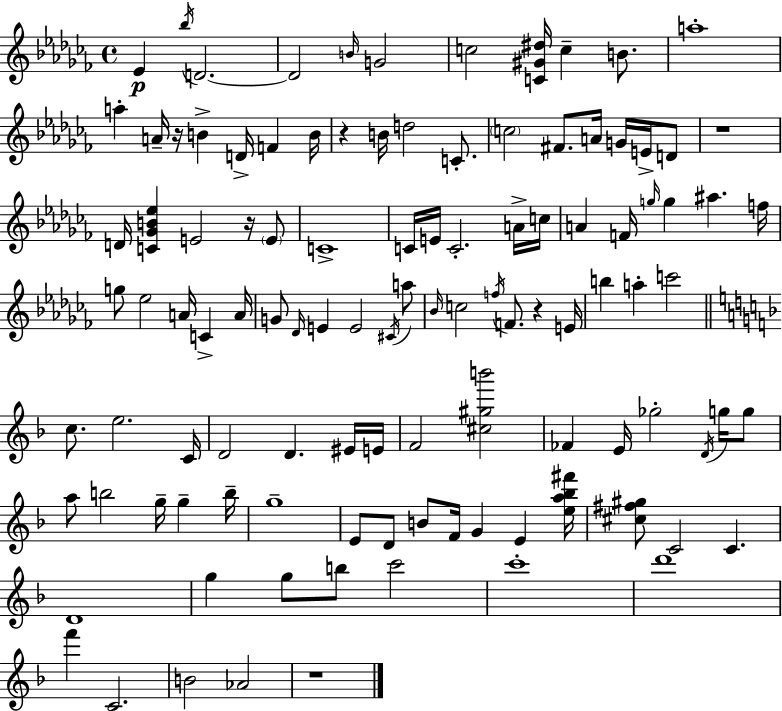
{
  \clef treble
  \time 4/4
  \defaultTimeSignature
  \key aes \minor
  ees'4\p \acciaccatura { bes''16 } d'2.~ | d'2 \grace { b'16 } g'2 | c''2 <c' gis' dis''>16 c''4-- b'8. | a''1-. | \break a''4-. a'16-- r16 b'4-> d'16-> f'4 b'16 | r4 b'16 d''2 c'8.-. | \parenthesize c''2 fis'8. a'16 g'16 e'16-> d'8 | r1 | \break d'16 <c' ges' b' ees''>4 e'2 r16 \parenthesize e'8 | c'1-> | c'16 e'16 c'2.-. a'16-> c''16 | a'4 f'16 \grace { g''16 } g''4 ais''4. f''16 | \break g''8 ees''2 a'16 c'4-> a'16 | g'8 \grace { des'16 } e'4 e'2 \acciaccatura { cis'16 } a''8 | \grace { bes'16 } c''2 \acciaccatura { f''16 } f'8. r4 e'16 | b''4 a''4-. c'''2 | \break \bar "||" \break \key d \minor c''8. e''2. c'16 | d'2 d'4. eis'16 e'16 | f'2 <cis'' gis'' b'''>2 | fes'4 e'16 ges''2-. \acciaccatura { d'16 } g''16 g''8 | \break a''8 b''2 g''16-- g''4-- b''16-- | g''1-- | e'8 d'8 b'8 f'16 g'4 e'4 <e'' a'' bes'' fis'''>16 | <cis'' fis'' gis''>8 c'2 c'4. | \break d'1 | g''4 g''8 b''8 c'''2 | c'''1-. | d'''1 | \break f'''4 c'2. | b'2 aes'2 | r1 | \bar "|."
}